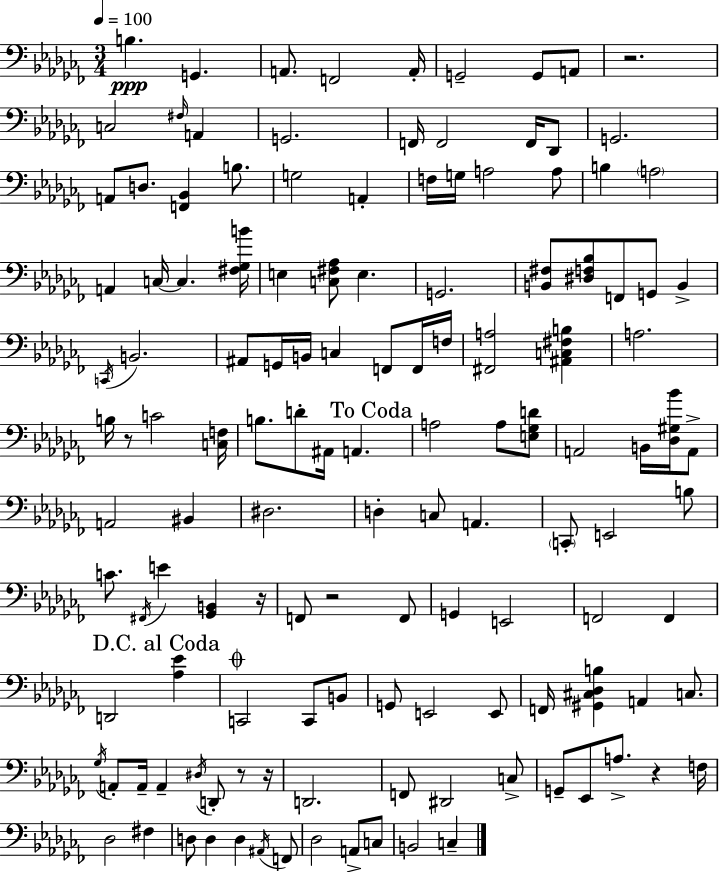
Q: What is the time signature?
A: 3/4